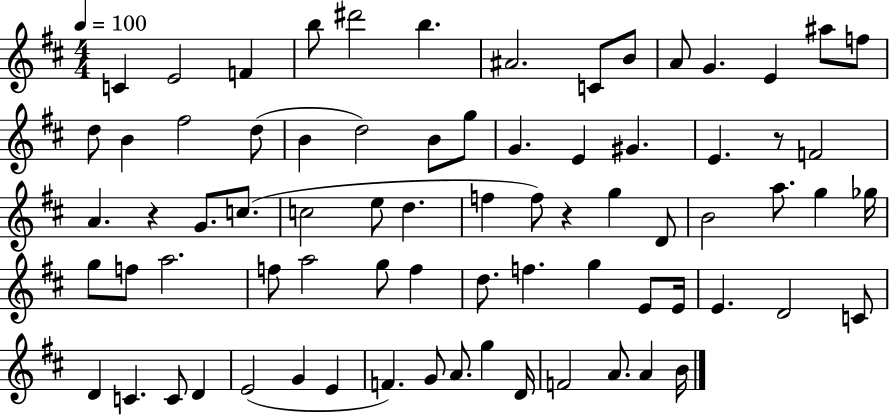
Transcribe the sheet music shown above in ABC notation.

X:1
T:
M:4/4
L:1/8
Q:1/4=100
K:D
=C2 E4 =F2 | b ^d'4 b3 | ^A6 =C B | A G3 E2 ^a =f |
d B2 f4 (d | B2 d4) B g | G3 E2 ^G3 | E3 z =F4 |
A3 z2 G3/2 (=c3/2 | =c4 e d3 | =f2 =f) z2 g2 D | B4 a3/2 g2 _g/2 |
g =f a6 | =f a4 g =f2 | d3/2 =f3 g2 E E/2 | E3 D4 =C |
D2 =C3 =C D2 | (E4 G2 E2 | =F3) G A3/2 g2 D/2 | =F4 A3/2 A2 B/2 |]